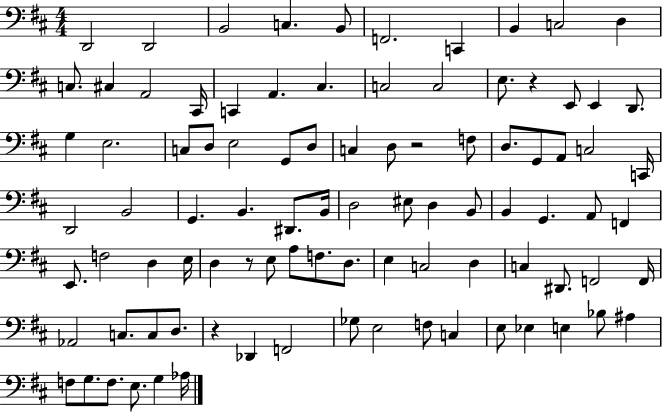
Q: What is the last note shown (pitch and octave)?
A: Ab3